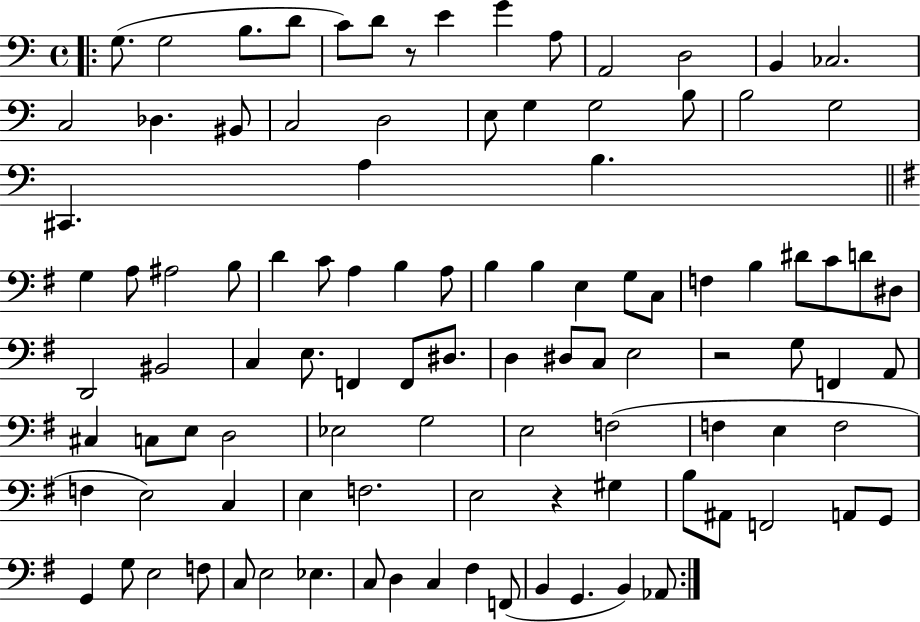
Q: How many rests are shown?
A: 3